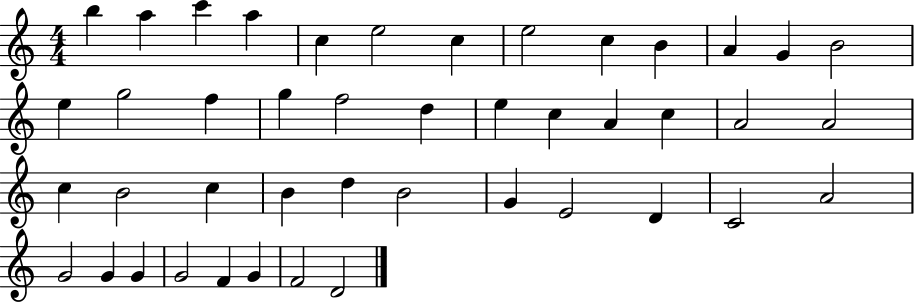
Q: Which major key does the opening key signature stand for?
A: C major